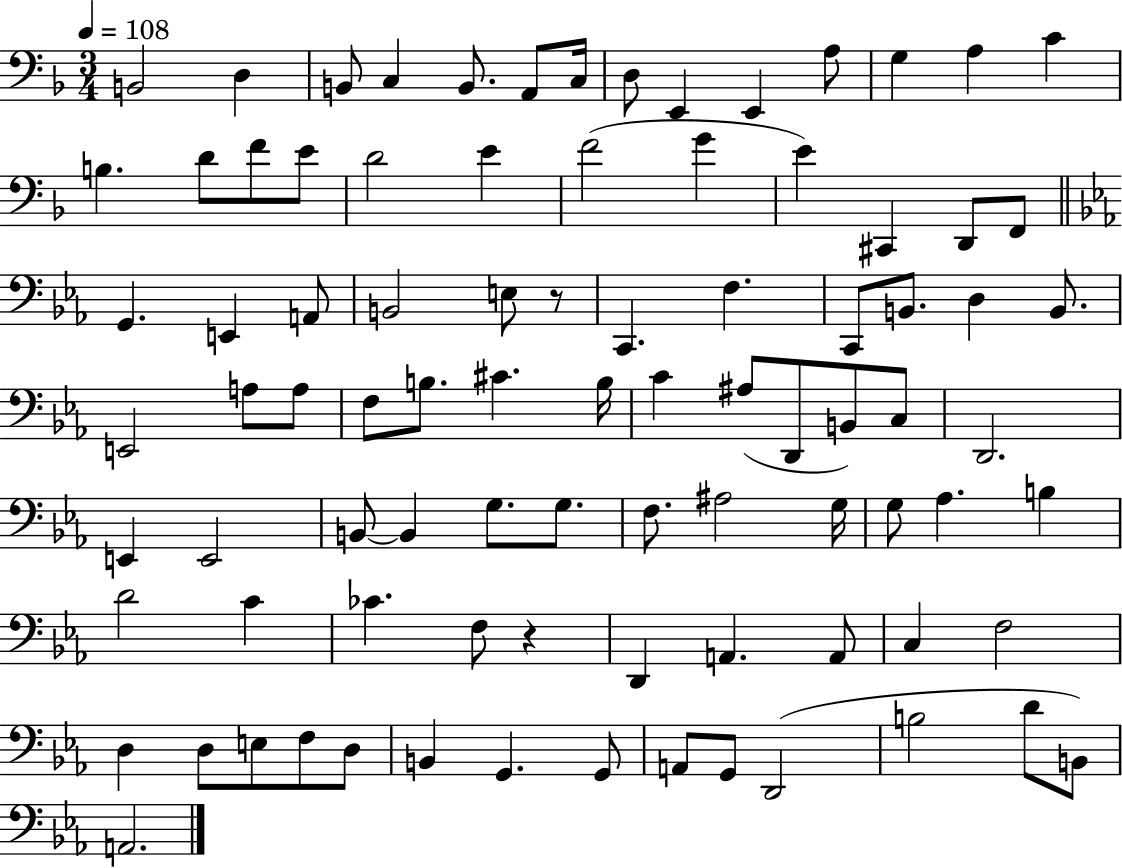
B2/h D3/q B2/e C3/q B2/e. A2/e C3/s D3/e E2/q E2/q A3/e G3/q A3/q C4/q B3/q. D4/e F4/e E4/e D4/h E4/q F4/h G4/q E4/q C#2/q D2/e F2/e G2/q. E2/q A2/e B2/h E3/e R/e C2/q. F3/q. C2/e B2/e. D3/q B2/e. E2/h A3/e A3/e F3/e B3/e. C#4/q. B3/s C4/q A#3/e D2/e B2/e C3/e D2/h. E2/q E2/h B2/e B2/q G3/e. G3/e. F3/e. A#3/h G3/s G3/e Ab3/q. B3/q D4/h C4/q Cb4/q. F3/e R/q D2/q A2/q. A2/e C3/q F3/h D3/q D3/e E3/e F3/e D3/e B2/q G2/q. G2/e A2/e G2/e D2/h B3/h D4/e B2/e A2/h.